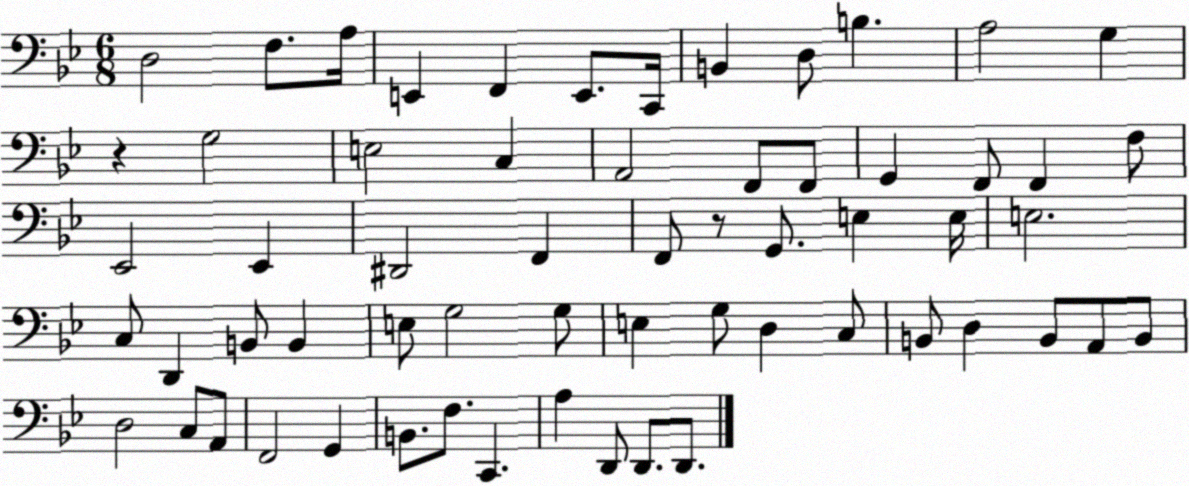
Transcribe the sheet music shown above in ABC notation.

X:1
T:
M:6/8
L:1/8
K:Bb clef=bass
D,4 F,3/2 A,/2 | =E,,2 F,,2 =E,,3/2 C,,/2 | =B,,2 D, =B,3 | A,4 G,2 |
z2 G,4 | =E,4 C,2 | A,,4 F,, F,, | G,,2 F,, F,,2 F, |
E,,4 E,,2 | ^D,,4 F,,2 | F,, z G,,3/2 =E,2 =E,/2 | =E,6 |
C, D,,2 =B,, =B,,2 | =E, G,4 G, | =E,2 G, D,2 C, | =B,, D,2 =B,, A,, =B,, |
D,4 C, A,, | F,,4 G,,2 | =B,,3/2 F,3/2 C,,3 | A,2 D,, D,,3/2 D,,3/2 |]